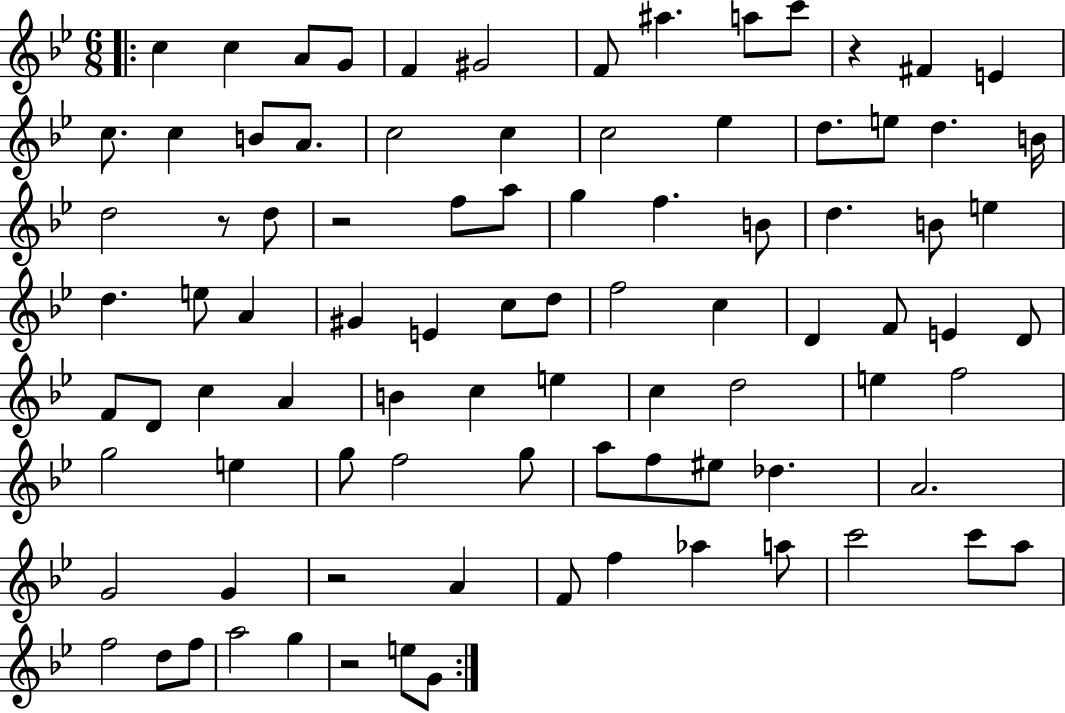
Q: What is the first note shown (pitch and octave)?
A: C5